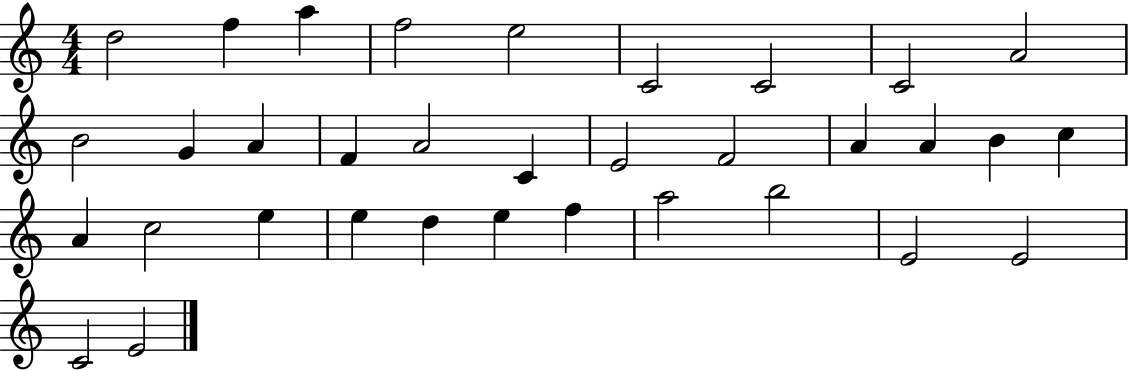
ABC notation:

X:1
T:
M:4/4
L:1/8
K:C
d4 f2 a2 | f4 e4 | C4 C4 | C4 A4 |
B4 G2 A2 | F2 A4 C2 | E4 F4 | A2 A2 B2 c2 |
A2 c4 e2 | e2 d2 e2 f2 | a4 b4 | E4 E4 |
C4 E4 |]